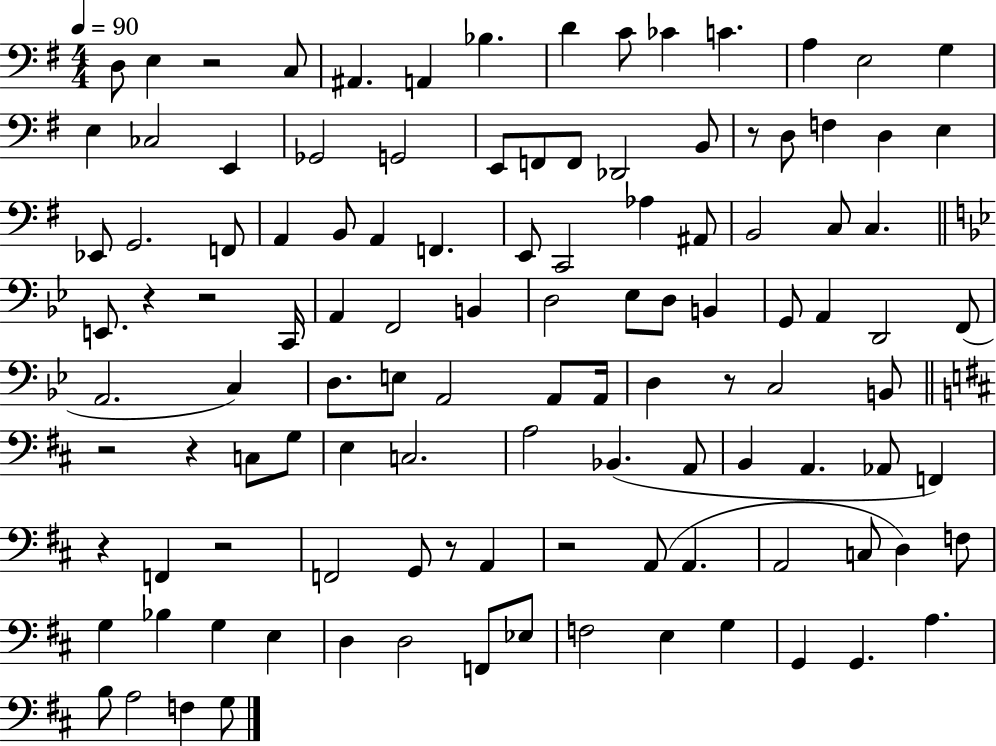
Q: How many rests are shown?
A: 11